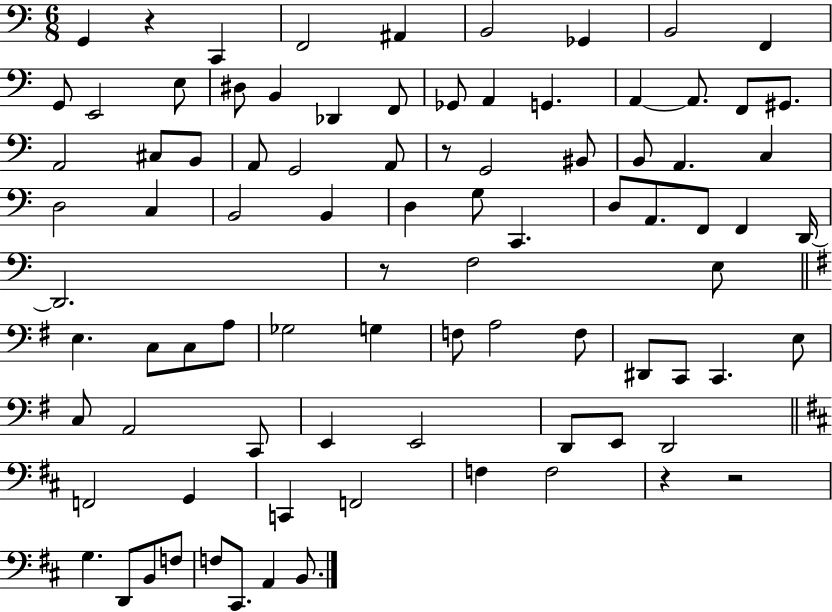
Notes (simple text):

G2/q R/q C2/q F2/h A#2/q B2/h Gb2/q B2/h F2/q G2/e E2/h E3/e D#3/e B2/q Db2/q F2/e Gb2/e A2/q G2/q. A2/q A2/e. F2/e G#2/e. A2/h C#3/e B2/e A2/e G2/h A2/e R/e G2/h B#2/e B2/e A2/q. C3/q D3/h C3/q B2/h B2/q D3/q G3/e C2/q. D3/e A2/e. F2/e F2/q D2/s D2/h. R/e F3/h E3/e E3/q. C3/e C3/e A3/e Gb3/h G3/q F3/e A3/h F3/e D#2/e C2/e C2/q. E3/e C3/e A2/h C2/e E2/q E2/h D2/e E2/e D2/h F2/h G2/q C2/q F2/h F3/q F3/h R/q R/h G3/q. D2/e B2/e F3/e F3/e C#2/e. A2/q B2/e.